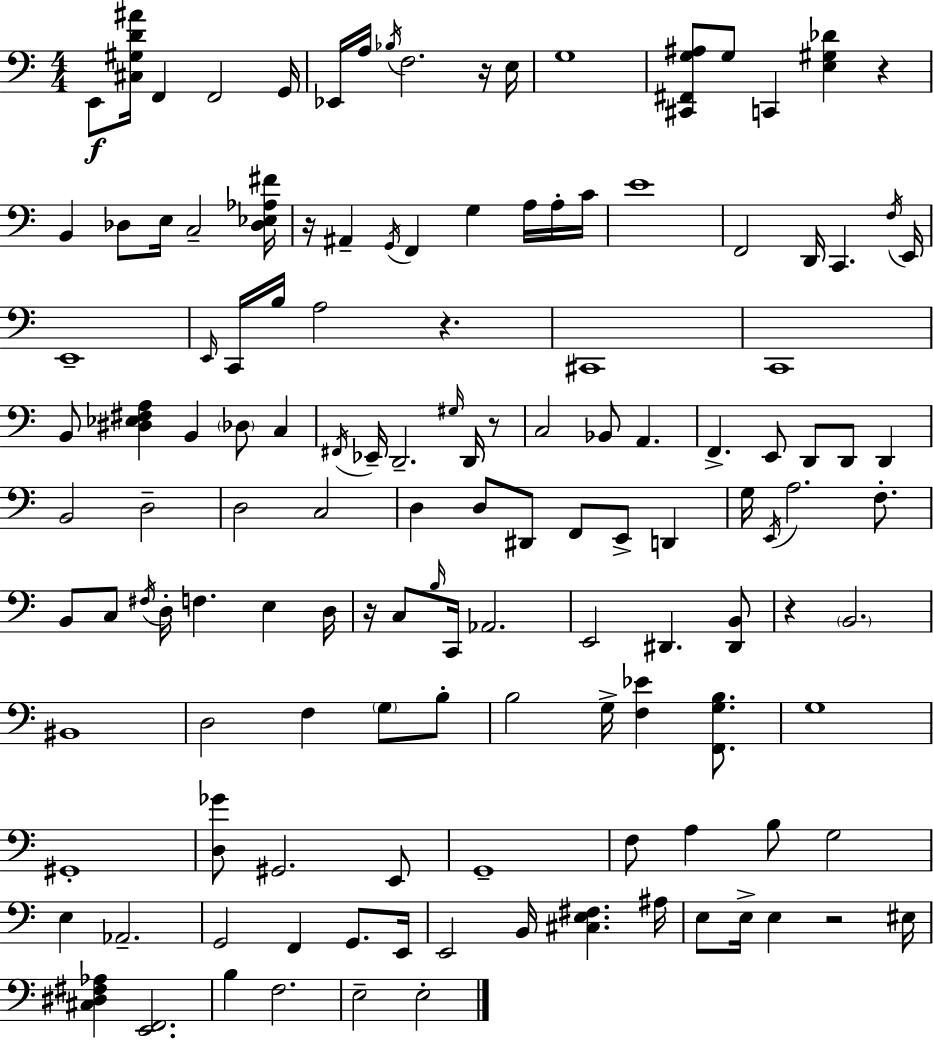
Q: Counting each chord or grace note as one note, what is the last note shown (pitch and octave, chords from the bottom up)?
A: E3